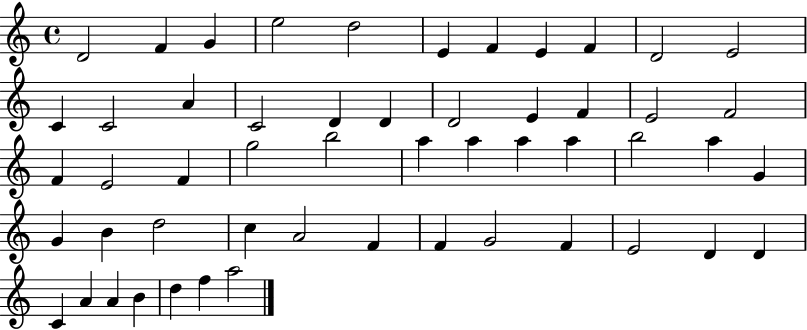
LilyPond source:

{
  \clef treble
  \time 4/4
  \defaultTimeSignature
  \key c \major
  d'2 f'4 g'4 | e''2 d''2 | e'4 f'4 e'4 f'4 | d'2 e'2 | \break c'4 c'2 a'4 | c'2 d'4 d'4 | d'2 e'4 f'4 | e'2 f'2 | \break f'4 e'2 f'4 | g''2 b''2 | a''4 a''4 a''4 a''4 | b''2 a''4 g'4 | \break g'4 b'4 d''2 | c''4 a'2 f'4 | f'4 g'2 f'4 | e'2 d'4 d'4 | \break c'4 a'4 a'4 b'4 | d''4 f''4 a''2 | \bar "|."
}